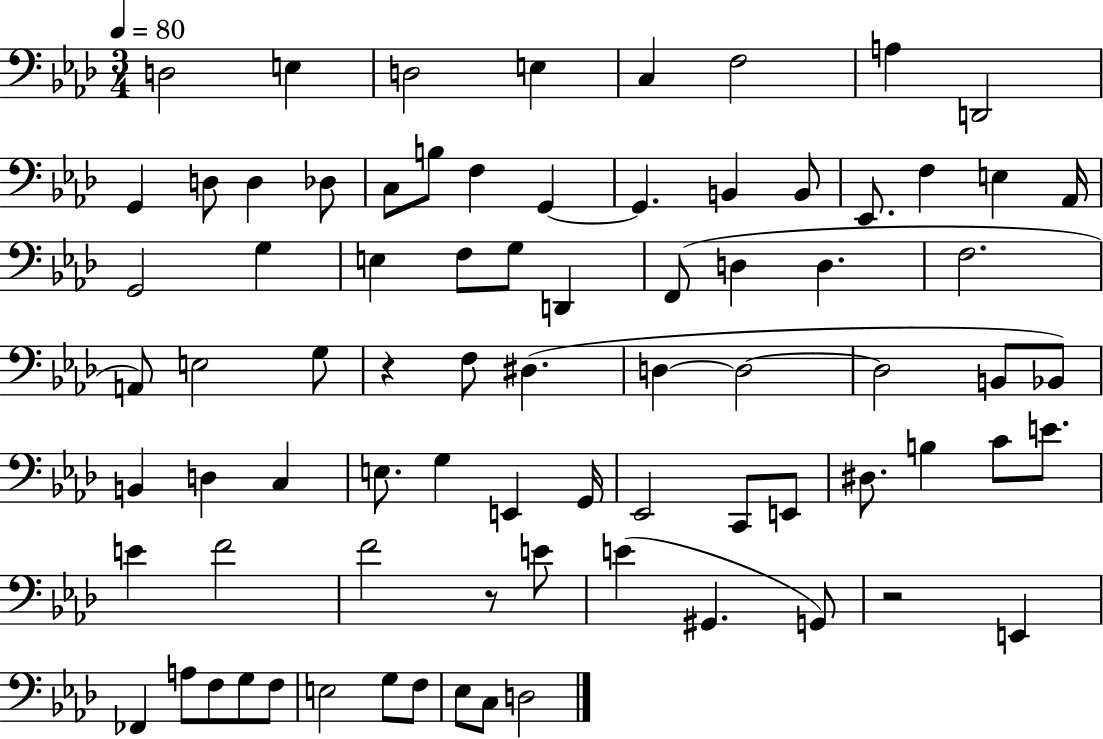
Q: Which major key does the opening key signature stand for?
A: Ab major